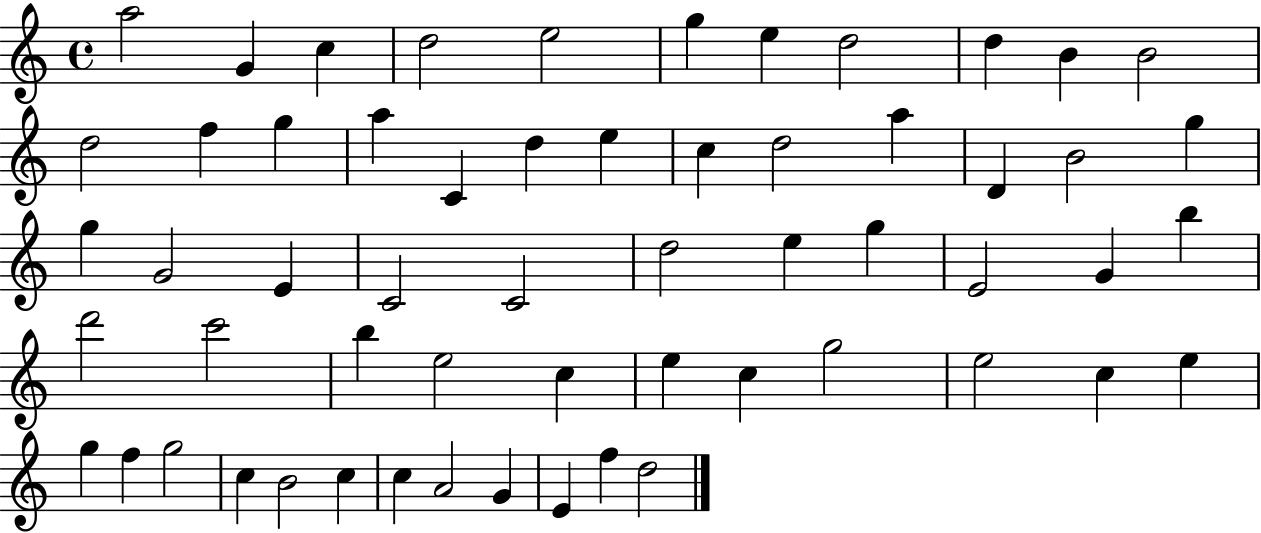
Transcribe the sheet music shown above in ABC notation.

X:1
T:
M:C
L:1/8
K:C
a4 G2 c2 | d4 e4 | g2 e2 d4 | d2 B2 B4 |
d4 f2 g2 | a2 C2 d2 e2 | c2 d4 a2 | D2 B4 g2 |
g2 G4 E2 | C4 C4 | d4 e2 g2 | E4 G2 b2 |
d'4 c'4 | b2 e4 c2 | e2 c2 g4 | e4 c2 e2 |
g2 f2 g4 | c2 B4 c2 | c2 A4 G2 | E2 f2 d4 |]